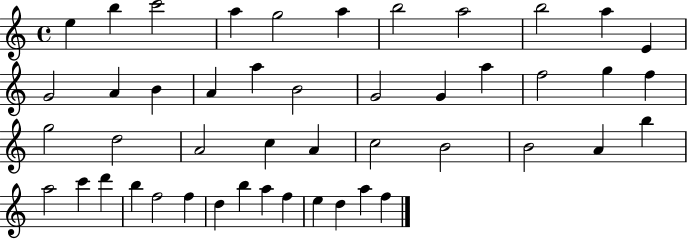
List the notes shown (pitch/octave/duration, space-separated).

E5/q B5/q C6/h A5/q G5/h A5/q B5/h A5/h B5/h A5/q E4/q G4/h A4/q B4/q A4/q A5/q B4/h G4/h G4/q A5/q F5/h G5/q F5/q G5/h D5/h A4/h C5/q A4/q C5/h B4/h B4/h A4/q B5/q A5/h C6/q D6/q B5/q F5/h F5/q D5/q B5/q A5/q F5/q E5/q D5/q A5/q F5/q